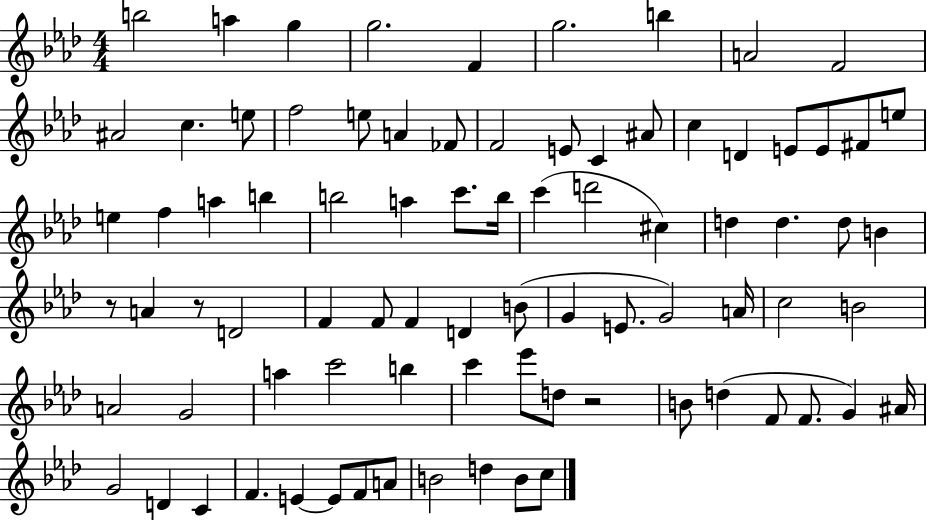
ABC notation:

X:1
T:
M:4/4
L:1/8
K:Ab
=b4 =a2 g2 | g6 F2 | g6 =b2 | =A4 F4 |
^A4 c3 =e | f4 =e =A2 _F | F4 =E C2 ^A | c2 =D2 =E =E ^F =e |
=e2 f2 =a2 =b2 | =b4 =a2 c'3/2 =b/2 | (c'2 =d'4 ^c2) | =d2 =d3 =d =B2 |
z =A2 z =D4 | F2 F F2 =D2 (=B | G2 =E3/2 G4) =A/2 | c4 =B4 |
=A4 G4 | =a2 c'4 =b2 | c'2 e' =d z4 | =B (=d2 F F3/2 G2) ^A/2 |
G4 =D2 C2 | F3 =E2- =E F =A | =B4 =d2 =B c |]